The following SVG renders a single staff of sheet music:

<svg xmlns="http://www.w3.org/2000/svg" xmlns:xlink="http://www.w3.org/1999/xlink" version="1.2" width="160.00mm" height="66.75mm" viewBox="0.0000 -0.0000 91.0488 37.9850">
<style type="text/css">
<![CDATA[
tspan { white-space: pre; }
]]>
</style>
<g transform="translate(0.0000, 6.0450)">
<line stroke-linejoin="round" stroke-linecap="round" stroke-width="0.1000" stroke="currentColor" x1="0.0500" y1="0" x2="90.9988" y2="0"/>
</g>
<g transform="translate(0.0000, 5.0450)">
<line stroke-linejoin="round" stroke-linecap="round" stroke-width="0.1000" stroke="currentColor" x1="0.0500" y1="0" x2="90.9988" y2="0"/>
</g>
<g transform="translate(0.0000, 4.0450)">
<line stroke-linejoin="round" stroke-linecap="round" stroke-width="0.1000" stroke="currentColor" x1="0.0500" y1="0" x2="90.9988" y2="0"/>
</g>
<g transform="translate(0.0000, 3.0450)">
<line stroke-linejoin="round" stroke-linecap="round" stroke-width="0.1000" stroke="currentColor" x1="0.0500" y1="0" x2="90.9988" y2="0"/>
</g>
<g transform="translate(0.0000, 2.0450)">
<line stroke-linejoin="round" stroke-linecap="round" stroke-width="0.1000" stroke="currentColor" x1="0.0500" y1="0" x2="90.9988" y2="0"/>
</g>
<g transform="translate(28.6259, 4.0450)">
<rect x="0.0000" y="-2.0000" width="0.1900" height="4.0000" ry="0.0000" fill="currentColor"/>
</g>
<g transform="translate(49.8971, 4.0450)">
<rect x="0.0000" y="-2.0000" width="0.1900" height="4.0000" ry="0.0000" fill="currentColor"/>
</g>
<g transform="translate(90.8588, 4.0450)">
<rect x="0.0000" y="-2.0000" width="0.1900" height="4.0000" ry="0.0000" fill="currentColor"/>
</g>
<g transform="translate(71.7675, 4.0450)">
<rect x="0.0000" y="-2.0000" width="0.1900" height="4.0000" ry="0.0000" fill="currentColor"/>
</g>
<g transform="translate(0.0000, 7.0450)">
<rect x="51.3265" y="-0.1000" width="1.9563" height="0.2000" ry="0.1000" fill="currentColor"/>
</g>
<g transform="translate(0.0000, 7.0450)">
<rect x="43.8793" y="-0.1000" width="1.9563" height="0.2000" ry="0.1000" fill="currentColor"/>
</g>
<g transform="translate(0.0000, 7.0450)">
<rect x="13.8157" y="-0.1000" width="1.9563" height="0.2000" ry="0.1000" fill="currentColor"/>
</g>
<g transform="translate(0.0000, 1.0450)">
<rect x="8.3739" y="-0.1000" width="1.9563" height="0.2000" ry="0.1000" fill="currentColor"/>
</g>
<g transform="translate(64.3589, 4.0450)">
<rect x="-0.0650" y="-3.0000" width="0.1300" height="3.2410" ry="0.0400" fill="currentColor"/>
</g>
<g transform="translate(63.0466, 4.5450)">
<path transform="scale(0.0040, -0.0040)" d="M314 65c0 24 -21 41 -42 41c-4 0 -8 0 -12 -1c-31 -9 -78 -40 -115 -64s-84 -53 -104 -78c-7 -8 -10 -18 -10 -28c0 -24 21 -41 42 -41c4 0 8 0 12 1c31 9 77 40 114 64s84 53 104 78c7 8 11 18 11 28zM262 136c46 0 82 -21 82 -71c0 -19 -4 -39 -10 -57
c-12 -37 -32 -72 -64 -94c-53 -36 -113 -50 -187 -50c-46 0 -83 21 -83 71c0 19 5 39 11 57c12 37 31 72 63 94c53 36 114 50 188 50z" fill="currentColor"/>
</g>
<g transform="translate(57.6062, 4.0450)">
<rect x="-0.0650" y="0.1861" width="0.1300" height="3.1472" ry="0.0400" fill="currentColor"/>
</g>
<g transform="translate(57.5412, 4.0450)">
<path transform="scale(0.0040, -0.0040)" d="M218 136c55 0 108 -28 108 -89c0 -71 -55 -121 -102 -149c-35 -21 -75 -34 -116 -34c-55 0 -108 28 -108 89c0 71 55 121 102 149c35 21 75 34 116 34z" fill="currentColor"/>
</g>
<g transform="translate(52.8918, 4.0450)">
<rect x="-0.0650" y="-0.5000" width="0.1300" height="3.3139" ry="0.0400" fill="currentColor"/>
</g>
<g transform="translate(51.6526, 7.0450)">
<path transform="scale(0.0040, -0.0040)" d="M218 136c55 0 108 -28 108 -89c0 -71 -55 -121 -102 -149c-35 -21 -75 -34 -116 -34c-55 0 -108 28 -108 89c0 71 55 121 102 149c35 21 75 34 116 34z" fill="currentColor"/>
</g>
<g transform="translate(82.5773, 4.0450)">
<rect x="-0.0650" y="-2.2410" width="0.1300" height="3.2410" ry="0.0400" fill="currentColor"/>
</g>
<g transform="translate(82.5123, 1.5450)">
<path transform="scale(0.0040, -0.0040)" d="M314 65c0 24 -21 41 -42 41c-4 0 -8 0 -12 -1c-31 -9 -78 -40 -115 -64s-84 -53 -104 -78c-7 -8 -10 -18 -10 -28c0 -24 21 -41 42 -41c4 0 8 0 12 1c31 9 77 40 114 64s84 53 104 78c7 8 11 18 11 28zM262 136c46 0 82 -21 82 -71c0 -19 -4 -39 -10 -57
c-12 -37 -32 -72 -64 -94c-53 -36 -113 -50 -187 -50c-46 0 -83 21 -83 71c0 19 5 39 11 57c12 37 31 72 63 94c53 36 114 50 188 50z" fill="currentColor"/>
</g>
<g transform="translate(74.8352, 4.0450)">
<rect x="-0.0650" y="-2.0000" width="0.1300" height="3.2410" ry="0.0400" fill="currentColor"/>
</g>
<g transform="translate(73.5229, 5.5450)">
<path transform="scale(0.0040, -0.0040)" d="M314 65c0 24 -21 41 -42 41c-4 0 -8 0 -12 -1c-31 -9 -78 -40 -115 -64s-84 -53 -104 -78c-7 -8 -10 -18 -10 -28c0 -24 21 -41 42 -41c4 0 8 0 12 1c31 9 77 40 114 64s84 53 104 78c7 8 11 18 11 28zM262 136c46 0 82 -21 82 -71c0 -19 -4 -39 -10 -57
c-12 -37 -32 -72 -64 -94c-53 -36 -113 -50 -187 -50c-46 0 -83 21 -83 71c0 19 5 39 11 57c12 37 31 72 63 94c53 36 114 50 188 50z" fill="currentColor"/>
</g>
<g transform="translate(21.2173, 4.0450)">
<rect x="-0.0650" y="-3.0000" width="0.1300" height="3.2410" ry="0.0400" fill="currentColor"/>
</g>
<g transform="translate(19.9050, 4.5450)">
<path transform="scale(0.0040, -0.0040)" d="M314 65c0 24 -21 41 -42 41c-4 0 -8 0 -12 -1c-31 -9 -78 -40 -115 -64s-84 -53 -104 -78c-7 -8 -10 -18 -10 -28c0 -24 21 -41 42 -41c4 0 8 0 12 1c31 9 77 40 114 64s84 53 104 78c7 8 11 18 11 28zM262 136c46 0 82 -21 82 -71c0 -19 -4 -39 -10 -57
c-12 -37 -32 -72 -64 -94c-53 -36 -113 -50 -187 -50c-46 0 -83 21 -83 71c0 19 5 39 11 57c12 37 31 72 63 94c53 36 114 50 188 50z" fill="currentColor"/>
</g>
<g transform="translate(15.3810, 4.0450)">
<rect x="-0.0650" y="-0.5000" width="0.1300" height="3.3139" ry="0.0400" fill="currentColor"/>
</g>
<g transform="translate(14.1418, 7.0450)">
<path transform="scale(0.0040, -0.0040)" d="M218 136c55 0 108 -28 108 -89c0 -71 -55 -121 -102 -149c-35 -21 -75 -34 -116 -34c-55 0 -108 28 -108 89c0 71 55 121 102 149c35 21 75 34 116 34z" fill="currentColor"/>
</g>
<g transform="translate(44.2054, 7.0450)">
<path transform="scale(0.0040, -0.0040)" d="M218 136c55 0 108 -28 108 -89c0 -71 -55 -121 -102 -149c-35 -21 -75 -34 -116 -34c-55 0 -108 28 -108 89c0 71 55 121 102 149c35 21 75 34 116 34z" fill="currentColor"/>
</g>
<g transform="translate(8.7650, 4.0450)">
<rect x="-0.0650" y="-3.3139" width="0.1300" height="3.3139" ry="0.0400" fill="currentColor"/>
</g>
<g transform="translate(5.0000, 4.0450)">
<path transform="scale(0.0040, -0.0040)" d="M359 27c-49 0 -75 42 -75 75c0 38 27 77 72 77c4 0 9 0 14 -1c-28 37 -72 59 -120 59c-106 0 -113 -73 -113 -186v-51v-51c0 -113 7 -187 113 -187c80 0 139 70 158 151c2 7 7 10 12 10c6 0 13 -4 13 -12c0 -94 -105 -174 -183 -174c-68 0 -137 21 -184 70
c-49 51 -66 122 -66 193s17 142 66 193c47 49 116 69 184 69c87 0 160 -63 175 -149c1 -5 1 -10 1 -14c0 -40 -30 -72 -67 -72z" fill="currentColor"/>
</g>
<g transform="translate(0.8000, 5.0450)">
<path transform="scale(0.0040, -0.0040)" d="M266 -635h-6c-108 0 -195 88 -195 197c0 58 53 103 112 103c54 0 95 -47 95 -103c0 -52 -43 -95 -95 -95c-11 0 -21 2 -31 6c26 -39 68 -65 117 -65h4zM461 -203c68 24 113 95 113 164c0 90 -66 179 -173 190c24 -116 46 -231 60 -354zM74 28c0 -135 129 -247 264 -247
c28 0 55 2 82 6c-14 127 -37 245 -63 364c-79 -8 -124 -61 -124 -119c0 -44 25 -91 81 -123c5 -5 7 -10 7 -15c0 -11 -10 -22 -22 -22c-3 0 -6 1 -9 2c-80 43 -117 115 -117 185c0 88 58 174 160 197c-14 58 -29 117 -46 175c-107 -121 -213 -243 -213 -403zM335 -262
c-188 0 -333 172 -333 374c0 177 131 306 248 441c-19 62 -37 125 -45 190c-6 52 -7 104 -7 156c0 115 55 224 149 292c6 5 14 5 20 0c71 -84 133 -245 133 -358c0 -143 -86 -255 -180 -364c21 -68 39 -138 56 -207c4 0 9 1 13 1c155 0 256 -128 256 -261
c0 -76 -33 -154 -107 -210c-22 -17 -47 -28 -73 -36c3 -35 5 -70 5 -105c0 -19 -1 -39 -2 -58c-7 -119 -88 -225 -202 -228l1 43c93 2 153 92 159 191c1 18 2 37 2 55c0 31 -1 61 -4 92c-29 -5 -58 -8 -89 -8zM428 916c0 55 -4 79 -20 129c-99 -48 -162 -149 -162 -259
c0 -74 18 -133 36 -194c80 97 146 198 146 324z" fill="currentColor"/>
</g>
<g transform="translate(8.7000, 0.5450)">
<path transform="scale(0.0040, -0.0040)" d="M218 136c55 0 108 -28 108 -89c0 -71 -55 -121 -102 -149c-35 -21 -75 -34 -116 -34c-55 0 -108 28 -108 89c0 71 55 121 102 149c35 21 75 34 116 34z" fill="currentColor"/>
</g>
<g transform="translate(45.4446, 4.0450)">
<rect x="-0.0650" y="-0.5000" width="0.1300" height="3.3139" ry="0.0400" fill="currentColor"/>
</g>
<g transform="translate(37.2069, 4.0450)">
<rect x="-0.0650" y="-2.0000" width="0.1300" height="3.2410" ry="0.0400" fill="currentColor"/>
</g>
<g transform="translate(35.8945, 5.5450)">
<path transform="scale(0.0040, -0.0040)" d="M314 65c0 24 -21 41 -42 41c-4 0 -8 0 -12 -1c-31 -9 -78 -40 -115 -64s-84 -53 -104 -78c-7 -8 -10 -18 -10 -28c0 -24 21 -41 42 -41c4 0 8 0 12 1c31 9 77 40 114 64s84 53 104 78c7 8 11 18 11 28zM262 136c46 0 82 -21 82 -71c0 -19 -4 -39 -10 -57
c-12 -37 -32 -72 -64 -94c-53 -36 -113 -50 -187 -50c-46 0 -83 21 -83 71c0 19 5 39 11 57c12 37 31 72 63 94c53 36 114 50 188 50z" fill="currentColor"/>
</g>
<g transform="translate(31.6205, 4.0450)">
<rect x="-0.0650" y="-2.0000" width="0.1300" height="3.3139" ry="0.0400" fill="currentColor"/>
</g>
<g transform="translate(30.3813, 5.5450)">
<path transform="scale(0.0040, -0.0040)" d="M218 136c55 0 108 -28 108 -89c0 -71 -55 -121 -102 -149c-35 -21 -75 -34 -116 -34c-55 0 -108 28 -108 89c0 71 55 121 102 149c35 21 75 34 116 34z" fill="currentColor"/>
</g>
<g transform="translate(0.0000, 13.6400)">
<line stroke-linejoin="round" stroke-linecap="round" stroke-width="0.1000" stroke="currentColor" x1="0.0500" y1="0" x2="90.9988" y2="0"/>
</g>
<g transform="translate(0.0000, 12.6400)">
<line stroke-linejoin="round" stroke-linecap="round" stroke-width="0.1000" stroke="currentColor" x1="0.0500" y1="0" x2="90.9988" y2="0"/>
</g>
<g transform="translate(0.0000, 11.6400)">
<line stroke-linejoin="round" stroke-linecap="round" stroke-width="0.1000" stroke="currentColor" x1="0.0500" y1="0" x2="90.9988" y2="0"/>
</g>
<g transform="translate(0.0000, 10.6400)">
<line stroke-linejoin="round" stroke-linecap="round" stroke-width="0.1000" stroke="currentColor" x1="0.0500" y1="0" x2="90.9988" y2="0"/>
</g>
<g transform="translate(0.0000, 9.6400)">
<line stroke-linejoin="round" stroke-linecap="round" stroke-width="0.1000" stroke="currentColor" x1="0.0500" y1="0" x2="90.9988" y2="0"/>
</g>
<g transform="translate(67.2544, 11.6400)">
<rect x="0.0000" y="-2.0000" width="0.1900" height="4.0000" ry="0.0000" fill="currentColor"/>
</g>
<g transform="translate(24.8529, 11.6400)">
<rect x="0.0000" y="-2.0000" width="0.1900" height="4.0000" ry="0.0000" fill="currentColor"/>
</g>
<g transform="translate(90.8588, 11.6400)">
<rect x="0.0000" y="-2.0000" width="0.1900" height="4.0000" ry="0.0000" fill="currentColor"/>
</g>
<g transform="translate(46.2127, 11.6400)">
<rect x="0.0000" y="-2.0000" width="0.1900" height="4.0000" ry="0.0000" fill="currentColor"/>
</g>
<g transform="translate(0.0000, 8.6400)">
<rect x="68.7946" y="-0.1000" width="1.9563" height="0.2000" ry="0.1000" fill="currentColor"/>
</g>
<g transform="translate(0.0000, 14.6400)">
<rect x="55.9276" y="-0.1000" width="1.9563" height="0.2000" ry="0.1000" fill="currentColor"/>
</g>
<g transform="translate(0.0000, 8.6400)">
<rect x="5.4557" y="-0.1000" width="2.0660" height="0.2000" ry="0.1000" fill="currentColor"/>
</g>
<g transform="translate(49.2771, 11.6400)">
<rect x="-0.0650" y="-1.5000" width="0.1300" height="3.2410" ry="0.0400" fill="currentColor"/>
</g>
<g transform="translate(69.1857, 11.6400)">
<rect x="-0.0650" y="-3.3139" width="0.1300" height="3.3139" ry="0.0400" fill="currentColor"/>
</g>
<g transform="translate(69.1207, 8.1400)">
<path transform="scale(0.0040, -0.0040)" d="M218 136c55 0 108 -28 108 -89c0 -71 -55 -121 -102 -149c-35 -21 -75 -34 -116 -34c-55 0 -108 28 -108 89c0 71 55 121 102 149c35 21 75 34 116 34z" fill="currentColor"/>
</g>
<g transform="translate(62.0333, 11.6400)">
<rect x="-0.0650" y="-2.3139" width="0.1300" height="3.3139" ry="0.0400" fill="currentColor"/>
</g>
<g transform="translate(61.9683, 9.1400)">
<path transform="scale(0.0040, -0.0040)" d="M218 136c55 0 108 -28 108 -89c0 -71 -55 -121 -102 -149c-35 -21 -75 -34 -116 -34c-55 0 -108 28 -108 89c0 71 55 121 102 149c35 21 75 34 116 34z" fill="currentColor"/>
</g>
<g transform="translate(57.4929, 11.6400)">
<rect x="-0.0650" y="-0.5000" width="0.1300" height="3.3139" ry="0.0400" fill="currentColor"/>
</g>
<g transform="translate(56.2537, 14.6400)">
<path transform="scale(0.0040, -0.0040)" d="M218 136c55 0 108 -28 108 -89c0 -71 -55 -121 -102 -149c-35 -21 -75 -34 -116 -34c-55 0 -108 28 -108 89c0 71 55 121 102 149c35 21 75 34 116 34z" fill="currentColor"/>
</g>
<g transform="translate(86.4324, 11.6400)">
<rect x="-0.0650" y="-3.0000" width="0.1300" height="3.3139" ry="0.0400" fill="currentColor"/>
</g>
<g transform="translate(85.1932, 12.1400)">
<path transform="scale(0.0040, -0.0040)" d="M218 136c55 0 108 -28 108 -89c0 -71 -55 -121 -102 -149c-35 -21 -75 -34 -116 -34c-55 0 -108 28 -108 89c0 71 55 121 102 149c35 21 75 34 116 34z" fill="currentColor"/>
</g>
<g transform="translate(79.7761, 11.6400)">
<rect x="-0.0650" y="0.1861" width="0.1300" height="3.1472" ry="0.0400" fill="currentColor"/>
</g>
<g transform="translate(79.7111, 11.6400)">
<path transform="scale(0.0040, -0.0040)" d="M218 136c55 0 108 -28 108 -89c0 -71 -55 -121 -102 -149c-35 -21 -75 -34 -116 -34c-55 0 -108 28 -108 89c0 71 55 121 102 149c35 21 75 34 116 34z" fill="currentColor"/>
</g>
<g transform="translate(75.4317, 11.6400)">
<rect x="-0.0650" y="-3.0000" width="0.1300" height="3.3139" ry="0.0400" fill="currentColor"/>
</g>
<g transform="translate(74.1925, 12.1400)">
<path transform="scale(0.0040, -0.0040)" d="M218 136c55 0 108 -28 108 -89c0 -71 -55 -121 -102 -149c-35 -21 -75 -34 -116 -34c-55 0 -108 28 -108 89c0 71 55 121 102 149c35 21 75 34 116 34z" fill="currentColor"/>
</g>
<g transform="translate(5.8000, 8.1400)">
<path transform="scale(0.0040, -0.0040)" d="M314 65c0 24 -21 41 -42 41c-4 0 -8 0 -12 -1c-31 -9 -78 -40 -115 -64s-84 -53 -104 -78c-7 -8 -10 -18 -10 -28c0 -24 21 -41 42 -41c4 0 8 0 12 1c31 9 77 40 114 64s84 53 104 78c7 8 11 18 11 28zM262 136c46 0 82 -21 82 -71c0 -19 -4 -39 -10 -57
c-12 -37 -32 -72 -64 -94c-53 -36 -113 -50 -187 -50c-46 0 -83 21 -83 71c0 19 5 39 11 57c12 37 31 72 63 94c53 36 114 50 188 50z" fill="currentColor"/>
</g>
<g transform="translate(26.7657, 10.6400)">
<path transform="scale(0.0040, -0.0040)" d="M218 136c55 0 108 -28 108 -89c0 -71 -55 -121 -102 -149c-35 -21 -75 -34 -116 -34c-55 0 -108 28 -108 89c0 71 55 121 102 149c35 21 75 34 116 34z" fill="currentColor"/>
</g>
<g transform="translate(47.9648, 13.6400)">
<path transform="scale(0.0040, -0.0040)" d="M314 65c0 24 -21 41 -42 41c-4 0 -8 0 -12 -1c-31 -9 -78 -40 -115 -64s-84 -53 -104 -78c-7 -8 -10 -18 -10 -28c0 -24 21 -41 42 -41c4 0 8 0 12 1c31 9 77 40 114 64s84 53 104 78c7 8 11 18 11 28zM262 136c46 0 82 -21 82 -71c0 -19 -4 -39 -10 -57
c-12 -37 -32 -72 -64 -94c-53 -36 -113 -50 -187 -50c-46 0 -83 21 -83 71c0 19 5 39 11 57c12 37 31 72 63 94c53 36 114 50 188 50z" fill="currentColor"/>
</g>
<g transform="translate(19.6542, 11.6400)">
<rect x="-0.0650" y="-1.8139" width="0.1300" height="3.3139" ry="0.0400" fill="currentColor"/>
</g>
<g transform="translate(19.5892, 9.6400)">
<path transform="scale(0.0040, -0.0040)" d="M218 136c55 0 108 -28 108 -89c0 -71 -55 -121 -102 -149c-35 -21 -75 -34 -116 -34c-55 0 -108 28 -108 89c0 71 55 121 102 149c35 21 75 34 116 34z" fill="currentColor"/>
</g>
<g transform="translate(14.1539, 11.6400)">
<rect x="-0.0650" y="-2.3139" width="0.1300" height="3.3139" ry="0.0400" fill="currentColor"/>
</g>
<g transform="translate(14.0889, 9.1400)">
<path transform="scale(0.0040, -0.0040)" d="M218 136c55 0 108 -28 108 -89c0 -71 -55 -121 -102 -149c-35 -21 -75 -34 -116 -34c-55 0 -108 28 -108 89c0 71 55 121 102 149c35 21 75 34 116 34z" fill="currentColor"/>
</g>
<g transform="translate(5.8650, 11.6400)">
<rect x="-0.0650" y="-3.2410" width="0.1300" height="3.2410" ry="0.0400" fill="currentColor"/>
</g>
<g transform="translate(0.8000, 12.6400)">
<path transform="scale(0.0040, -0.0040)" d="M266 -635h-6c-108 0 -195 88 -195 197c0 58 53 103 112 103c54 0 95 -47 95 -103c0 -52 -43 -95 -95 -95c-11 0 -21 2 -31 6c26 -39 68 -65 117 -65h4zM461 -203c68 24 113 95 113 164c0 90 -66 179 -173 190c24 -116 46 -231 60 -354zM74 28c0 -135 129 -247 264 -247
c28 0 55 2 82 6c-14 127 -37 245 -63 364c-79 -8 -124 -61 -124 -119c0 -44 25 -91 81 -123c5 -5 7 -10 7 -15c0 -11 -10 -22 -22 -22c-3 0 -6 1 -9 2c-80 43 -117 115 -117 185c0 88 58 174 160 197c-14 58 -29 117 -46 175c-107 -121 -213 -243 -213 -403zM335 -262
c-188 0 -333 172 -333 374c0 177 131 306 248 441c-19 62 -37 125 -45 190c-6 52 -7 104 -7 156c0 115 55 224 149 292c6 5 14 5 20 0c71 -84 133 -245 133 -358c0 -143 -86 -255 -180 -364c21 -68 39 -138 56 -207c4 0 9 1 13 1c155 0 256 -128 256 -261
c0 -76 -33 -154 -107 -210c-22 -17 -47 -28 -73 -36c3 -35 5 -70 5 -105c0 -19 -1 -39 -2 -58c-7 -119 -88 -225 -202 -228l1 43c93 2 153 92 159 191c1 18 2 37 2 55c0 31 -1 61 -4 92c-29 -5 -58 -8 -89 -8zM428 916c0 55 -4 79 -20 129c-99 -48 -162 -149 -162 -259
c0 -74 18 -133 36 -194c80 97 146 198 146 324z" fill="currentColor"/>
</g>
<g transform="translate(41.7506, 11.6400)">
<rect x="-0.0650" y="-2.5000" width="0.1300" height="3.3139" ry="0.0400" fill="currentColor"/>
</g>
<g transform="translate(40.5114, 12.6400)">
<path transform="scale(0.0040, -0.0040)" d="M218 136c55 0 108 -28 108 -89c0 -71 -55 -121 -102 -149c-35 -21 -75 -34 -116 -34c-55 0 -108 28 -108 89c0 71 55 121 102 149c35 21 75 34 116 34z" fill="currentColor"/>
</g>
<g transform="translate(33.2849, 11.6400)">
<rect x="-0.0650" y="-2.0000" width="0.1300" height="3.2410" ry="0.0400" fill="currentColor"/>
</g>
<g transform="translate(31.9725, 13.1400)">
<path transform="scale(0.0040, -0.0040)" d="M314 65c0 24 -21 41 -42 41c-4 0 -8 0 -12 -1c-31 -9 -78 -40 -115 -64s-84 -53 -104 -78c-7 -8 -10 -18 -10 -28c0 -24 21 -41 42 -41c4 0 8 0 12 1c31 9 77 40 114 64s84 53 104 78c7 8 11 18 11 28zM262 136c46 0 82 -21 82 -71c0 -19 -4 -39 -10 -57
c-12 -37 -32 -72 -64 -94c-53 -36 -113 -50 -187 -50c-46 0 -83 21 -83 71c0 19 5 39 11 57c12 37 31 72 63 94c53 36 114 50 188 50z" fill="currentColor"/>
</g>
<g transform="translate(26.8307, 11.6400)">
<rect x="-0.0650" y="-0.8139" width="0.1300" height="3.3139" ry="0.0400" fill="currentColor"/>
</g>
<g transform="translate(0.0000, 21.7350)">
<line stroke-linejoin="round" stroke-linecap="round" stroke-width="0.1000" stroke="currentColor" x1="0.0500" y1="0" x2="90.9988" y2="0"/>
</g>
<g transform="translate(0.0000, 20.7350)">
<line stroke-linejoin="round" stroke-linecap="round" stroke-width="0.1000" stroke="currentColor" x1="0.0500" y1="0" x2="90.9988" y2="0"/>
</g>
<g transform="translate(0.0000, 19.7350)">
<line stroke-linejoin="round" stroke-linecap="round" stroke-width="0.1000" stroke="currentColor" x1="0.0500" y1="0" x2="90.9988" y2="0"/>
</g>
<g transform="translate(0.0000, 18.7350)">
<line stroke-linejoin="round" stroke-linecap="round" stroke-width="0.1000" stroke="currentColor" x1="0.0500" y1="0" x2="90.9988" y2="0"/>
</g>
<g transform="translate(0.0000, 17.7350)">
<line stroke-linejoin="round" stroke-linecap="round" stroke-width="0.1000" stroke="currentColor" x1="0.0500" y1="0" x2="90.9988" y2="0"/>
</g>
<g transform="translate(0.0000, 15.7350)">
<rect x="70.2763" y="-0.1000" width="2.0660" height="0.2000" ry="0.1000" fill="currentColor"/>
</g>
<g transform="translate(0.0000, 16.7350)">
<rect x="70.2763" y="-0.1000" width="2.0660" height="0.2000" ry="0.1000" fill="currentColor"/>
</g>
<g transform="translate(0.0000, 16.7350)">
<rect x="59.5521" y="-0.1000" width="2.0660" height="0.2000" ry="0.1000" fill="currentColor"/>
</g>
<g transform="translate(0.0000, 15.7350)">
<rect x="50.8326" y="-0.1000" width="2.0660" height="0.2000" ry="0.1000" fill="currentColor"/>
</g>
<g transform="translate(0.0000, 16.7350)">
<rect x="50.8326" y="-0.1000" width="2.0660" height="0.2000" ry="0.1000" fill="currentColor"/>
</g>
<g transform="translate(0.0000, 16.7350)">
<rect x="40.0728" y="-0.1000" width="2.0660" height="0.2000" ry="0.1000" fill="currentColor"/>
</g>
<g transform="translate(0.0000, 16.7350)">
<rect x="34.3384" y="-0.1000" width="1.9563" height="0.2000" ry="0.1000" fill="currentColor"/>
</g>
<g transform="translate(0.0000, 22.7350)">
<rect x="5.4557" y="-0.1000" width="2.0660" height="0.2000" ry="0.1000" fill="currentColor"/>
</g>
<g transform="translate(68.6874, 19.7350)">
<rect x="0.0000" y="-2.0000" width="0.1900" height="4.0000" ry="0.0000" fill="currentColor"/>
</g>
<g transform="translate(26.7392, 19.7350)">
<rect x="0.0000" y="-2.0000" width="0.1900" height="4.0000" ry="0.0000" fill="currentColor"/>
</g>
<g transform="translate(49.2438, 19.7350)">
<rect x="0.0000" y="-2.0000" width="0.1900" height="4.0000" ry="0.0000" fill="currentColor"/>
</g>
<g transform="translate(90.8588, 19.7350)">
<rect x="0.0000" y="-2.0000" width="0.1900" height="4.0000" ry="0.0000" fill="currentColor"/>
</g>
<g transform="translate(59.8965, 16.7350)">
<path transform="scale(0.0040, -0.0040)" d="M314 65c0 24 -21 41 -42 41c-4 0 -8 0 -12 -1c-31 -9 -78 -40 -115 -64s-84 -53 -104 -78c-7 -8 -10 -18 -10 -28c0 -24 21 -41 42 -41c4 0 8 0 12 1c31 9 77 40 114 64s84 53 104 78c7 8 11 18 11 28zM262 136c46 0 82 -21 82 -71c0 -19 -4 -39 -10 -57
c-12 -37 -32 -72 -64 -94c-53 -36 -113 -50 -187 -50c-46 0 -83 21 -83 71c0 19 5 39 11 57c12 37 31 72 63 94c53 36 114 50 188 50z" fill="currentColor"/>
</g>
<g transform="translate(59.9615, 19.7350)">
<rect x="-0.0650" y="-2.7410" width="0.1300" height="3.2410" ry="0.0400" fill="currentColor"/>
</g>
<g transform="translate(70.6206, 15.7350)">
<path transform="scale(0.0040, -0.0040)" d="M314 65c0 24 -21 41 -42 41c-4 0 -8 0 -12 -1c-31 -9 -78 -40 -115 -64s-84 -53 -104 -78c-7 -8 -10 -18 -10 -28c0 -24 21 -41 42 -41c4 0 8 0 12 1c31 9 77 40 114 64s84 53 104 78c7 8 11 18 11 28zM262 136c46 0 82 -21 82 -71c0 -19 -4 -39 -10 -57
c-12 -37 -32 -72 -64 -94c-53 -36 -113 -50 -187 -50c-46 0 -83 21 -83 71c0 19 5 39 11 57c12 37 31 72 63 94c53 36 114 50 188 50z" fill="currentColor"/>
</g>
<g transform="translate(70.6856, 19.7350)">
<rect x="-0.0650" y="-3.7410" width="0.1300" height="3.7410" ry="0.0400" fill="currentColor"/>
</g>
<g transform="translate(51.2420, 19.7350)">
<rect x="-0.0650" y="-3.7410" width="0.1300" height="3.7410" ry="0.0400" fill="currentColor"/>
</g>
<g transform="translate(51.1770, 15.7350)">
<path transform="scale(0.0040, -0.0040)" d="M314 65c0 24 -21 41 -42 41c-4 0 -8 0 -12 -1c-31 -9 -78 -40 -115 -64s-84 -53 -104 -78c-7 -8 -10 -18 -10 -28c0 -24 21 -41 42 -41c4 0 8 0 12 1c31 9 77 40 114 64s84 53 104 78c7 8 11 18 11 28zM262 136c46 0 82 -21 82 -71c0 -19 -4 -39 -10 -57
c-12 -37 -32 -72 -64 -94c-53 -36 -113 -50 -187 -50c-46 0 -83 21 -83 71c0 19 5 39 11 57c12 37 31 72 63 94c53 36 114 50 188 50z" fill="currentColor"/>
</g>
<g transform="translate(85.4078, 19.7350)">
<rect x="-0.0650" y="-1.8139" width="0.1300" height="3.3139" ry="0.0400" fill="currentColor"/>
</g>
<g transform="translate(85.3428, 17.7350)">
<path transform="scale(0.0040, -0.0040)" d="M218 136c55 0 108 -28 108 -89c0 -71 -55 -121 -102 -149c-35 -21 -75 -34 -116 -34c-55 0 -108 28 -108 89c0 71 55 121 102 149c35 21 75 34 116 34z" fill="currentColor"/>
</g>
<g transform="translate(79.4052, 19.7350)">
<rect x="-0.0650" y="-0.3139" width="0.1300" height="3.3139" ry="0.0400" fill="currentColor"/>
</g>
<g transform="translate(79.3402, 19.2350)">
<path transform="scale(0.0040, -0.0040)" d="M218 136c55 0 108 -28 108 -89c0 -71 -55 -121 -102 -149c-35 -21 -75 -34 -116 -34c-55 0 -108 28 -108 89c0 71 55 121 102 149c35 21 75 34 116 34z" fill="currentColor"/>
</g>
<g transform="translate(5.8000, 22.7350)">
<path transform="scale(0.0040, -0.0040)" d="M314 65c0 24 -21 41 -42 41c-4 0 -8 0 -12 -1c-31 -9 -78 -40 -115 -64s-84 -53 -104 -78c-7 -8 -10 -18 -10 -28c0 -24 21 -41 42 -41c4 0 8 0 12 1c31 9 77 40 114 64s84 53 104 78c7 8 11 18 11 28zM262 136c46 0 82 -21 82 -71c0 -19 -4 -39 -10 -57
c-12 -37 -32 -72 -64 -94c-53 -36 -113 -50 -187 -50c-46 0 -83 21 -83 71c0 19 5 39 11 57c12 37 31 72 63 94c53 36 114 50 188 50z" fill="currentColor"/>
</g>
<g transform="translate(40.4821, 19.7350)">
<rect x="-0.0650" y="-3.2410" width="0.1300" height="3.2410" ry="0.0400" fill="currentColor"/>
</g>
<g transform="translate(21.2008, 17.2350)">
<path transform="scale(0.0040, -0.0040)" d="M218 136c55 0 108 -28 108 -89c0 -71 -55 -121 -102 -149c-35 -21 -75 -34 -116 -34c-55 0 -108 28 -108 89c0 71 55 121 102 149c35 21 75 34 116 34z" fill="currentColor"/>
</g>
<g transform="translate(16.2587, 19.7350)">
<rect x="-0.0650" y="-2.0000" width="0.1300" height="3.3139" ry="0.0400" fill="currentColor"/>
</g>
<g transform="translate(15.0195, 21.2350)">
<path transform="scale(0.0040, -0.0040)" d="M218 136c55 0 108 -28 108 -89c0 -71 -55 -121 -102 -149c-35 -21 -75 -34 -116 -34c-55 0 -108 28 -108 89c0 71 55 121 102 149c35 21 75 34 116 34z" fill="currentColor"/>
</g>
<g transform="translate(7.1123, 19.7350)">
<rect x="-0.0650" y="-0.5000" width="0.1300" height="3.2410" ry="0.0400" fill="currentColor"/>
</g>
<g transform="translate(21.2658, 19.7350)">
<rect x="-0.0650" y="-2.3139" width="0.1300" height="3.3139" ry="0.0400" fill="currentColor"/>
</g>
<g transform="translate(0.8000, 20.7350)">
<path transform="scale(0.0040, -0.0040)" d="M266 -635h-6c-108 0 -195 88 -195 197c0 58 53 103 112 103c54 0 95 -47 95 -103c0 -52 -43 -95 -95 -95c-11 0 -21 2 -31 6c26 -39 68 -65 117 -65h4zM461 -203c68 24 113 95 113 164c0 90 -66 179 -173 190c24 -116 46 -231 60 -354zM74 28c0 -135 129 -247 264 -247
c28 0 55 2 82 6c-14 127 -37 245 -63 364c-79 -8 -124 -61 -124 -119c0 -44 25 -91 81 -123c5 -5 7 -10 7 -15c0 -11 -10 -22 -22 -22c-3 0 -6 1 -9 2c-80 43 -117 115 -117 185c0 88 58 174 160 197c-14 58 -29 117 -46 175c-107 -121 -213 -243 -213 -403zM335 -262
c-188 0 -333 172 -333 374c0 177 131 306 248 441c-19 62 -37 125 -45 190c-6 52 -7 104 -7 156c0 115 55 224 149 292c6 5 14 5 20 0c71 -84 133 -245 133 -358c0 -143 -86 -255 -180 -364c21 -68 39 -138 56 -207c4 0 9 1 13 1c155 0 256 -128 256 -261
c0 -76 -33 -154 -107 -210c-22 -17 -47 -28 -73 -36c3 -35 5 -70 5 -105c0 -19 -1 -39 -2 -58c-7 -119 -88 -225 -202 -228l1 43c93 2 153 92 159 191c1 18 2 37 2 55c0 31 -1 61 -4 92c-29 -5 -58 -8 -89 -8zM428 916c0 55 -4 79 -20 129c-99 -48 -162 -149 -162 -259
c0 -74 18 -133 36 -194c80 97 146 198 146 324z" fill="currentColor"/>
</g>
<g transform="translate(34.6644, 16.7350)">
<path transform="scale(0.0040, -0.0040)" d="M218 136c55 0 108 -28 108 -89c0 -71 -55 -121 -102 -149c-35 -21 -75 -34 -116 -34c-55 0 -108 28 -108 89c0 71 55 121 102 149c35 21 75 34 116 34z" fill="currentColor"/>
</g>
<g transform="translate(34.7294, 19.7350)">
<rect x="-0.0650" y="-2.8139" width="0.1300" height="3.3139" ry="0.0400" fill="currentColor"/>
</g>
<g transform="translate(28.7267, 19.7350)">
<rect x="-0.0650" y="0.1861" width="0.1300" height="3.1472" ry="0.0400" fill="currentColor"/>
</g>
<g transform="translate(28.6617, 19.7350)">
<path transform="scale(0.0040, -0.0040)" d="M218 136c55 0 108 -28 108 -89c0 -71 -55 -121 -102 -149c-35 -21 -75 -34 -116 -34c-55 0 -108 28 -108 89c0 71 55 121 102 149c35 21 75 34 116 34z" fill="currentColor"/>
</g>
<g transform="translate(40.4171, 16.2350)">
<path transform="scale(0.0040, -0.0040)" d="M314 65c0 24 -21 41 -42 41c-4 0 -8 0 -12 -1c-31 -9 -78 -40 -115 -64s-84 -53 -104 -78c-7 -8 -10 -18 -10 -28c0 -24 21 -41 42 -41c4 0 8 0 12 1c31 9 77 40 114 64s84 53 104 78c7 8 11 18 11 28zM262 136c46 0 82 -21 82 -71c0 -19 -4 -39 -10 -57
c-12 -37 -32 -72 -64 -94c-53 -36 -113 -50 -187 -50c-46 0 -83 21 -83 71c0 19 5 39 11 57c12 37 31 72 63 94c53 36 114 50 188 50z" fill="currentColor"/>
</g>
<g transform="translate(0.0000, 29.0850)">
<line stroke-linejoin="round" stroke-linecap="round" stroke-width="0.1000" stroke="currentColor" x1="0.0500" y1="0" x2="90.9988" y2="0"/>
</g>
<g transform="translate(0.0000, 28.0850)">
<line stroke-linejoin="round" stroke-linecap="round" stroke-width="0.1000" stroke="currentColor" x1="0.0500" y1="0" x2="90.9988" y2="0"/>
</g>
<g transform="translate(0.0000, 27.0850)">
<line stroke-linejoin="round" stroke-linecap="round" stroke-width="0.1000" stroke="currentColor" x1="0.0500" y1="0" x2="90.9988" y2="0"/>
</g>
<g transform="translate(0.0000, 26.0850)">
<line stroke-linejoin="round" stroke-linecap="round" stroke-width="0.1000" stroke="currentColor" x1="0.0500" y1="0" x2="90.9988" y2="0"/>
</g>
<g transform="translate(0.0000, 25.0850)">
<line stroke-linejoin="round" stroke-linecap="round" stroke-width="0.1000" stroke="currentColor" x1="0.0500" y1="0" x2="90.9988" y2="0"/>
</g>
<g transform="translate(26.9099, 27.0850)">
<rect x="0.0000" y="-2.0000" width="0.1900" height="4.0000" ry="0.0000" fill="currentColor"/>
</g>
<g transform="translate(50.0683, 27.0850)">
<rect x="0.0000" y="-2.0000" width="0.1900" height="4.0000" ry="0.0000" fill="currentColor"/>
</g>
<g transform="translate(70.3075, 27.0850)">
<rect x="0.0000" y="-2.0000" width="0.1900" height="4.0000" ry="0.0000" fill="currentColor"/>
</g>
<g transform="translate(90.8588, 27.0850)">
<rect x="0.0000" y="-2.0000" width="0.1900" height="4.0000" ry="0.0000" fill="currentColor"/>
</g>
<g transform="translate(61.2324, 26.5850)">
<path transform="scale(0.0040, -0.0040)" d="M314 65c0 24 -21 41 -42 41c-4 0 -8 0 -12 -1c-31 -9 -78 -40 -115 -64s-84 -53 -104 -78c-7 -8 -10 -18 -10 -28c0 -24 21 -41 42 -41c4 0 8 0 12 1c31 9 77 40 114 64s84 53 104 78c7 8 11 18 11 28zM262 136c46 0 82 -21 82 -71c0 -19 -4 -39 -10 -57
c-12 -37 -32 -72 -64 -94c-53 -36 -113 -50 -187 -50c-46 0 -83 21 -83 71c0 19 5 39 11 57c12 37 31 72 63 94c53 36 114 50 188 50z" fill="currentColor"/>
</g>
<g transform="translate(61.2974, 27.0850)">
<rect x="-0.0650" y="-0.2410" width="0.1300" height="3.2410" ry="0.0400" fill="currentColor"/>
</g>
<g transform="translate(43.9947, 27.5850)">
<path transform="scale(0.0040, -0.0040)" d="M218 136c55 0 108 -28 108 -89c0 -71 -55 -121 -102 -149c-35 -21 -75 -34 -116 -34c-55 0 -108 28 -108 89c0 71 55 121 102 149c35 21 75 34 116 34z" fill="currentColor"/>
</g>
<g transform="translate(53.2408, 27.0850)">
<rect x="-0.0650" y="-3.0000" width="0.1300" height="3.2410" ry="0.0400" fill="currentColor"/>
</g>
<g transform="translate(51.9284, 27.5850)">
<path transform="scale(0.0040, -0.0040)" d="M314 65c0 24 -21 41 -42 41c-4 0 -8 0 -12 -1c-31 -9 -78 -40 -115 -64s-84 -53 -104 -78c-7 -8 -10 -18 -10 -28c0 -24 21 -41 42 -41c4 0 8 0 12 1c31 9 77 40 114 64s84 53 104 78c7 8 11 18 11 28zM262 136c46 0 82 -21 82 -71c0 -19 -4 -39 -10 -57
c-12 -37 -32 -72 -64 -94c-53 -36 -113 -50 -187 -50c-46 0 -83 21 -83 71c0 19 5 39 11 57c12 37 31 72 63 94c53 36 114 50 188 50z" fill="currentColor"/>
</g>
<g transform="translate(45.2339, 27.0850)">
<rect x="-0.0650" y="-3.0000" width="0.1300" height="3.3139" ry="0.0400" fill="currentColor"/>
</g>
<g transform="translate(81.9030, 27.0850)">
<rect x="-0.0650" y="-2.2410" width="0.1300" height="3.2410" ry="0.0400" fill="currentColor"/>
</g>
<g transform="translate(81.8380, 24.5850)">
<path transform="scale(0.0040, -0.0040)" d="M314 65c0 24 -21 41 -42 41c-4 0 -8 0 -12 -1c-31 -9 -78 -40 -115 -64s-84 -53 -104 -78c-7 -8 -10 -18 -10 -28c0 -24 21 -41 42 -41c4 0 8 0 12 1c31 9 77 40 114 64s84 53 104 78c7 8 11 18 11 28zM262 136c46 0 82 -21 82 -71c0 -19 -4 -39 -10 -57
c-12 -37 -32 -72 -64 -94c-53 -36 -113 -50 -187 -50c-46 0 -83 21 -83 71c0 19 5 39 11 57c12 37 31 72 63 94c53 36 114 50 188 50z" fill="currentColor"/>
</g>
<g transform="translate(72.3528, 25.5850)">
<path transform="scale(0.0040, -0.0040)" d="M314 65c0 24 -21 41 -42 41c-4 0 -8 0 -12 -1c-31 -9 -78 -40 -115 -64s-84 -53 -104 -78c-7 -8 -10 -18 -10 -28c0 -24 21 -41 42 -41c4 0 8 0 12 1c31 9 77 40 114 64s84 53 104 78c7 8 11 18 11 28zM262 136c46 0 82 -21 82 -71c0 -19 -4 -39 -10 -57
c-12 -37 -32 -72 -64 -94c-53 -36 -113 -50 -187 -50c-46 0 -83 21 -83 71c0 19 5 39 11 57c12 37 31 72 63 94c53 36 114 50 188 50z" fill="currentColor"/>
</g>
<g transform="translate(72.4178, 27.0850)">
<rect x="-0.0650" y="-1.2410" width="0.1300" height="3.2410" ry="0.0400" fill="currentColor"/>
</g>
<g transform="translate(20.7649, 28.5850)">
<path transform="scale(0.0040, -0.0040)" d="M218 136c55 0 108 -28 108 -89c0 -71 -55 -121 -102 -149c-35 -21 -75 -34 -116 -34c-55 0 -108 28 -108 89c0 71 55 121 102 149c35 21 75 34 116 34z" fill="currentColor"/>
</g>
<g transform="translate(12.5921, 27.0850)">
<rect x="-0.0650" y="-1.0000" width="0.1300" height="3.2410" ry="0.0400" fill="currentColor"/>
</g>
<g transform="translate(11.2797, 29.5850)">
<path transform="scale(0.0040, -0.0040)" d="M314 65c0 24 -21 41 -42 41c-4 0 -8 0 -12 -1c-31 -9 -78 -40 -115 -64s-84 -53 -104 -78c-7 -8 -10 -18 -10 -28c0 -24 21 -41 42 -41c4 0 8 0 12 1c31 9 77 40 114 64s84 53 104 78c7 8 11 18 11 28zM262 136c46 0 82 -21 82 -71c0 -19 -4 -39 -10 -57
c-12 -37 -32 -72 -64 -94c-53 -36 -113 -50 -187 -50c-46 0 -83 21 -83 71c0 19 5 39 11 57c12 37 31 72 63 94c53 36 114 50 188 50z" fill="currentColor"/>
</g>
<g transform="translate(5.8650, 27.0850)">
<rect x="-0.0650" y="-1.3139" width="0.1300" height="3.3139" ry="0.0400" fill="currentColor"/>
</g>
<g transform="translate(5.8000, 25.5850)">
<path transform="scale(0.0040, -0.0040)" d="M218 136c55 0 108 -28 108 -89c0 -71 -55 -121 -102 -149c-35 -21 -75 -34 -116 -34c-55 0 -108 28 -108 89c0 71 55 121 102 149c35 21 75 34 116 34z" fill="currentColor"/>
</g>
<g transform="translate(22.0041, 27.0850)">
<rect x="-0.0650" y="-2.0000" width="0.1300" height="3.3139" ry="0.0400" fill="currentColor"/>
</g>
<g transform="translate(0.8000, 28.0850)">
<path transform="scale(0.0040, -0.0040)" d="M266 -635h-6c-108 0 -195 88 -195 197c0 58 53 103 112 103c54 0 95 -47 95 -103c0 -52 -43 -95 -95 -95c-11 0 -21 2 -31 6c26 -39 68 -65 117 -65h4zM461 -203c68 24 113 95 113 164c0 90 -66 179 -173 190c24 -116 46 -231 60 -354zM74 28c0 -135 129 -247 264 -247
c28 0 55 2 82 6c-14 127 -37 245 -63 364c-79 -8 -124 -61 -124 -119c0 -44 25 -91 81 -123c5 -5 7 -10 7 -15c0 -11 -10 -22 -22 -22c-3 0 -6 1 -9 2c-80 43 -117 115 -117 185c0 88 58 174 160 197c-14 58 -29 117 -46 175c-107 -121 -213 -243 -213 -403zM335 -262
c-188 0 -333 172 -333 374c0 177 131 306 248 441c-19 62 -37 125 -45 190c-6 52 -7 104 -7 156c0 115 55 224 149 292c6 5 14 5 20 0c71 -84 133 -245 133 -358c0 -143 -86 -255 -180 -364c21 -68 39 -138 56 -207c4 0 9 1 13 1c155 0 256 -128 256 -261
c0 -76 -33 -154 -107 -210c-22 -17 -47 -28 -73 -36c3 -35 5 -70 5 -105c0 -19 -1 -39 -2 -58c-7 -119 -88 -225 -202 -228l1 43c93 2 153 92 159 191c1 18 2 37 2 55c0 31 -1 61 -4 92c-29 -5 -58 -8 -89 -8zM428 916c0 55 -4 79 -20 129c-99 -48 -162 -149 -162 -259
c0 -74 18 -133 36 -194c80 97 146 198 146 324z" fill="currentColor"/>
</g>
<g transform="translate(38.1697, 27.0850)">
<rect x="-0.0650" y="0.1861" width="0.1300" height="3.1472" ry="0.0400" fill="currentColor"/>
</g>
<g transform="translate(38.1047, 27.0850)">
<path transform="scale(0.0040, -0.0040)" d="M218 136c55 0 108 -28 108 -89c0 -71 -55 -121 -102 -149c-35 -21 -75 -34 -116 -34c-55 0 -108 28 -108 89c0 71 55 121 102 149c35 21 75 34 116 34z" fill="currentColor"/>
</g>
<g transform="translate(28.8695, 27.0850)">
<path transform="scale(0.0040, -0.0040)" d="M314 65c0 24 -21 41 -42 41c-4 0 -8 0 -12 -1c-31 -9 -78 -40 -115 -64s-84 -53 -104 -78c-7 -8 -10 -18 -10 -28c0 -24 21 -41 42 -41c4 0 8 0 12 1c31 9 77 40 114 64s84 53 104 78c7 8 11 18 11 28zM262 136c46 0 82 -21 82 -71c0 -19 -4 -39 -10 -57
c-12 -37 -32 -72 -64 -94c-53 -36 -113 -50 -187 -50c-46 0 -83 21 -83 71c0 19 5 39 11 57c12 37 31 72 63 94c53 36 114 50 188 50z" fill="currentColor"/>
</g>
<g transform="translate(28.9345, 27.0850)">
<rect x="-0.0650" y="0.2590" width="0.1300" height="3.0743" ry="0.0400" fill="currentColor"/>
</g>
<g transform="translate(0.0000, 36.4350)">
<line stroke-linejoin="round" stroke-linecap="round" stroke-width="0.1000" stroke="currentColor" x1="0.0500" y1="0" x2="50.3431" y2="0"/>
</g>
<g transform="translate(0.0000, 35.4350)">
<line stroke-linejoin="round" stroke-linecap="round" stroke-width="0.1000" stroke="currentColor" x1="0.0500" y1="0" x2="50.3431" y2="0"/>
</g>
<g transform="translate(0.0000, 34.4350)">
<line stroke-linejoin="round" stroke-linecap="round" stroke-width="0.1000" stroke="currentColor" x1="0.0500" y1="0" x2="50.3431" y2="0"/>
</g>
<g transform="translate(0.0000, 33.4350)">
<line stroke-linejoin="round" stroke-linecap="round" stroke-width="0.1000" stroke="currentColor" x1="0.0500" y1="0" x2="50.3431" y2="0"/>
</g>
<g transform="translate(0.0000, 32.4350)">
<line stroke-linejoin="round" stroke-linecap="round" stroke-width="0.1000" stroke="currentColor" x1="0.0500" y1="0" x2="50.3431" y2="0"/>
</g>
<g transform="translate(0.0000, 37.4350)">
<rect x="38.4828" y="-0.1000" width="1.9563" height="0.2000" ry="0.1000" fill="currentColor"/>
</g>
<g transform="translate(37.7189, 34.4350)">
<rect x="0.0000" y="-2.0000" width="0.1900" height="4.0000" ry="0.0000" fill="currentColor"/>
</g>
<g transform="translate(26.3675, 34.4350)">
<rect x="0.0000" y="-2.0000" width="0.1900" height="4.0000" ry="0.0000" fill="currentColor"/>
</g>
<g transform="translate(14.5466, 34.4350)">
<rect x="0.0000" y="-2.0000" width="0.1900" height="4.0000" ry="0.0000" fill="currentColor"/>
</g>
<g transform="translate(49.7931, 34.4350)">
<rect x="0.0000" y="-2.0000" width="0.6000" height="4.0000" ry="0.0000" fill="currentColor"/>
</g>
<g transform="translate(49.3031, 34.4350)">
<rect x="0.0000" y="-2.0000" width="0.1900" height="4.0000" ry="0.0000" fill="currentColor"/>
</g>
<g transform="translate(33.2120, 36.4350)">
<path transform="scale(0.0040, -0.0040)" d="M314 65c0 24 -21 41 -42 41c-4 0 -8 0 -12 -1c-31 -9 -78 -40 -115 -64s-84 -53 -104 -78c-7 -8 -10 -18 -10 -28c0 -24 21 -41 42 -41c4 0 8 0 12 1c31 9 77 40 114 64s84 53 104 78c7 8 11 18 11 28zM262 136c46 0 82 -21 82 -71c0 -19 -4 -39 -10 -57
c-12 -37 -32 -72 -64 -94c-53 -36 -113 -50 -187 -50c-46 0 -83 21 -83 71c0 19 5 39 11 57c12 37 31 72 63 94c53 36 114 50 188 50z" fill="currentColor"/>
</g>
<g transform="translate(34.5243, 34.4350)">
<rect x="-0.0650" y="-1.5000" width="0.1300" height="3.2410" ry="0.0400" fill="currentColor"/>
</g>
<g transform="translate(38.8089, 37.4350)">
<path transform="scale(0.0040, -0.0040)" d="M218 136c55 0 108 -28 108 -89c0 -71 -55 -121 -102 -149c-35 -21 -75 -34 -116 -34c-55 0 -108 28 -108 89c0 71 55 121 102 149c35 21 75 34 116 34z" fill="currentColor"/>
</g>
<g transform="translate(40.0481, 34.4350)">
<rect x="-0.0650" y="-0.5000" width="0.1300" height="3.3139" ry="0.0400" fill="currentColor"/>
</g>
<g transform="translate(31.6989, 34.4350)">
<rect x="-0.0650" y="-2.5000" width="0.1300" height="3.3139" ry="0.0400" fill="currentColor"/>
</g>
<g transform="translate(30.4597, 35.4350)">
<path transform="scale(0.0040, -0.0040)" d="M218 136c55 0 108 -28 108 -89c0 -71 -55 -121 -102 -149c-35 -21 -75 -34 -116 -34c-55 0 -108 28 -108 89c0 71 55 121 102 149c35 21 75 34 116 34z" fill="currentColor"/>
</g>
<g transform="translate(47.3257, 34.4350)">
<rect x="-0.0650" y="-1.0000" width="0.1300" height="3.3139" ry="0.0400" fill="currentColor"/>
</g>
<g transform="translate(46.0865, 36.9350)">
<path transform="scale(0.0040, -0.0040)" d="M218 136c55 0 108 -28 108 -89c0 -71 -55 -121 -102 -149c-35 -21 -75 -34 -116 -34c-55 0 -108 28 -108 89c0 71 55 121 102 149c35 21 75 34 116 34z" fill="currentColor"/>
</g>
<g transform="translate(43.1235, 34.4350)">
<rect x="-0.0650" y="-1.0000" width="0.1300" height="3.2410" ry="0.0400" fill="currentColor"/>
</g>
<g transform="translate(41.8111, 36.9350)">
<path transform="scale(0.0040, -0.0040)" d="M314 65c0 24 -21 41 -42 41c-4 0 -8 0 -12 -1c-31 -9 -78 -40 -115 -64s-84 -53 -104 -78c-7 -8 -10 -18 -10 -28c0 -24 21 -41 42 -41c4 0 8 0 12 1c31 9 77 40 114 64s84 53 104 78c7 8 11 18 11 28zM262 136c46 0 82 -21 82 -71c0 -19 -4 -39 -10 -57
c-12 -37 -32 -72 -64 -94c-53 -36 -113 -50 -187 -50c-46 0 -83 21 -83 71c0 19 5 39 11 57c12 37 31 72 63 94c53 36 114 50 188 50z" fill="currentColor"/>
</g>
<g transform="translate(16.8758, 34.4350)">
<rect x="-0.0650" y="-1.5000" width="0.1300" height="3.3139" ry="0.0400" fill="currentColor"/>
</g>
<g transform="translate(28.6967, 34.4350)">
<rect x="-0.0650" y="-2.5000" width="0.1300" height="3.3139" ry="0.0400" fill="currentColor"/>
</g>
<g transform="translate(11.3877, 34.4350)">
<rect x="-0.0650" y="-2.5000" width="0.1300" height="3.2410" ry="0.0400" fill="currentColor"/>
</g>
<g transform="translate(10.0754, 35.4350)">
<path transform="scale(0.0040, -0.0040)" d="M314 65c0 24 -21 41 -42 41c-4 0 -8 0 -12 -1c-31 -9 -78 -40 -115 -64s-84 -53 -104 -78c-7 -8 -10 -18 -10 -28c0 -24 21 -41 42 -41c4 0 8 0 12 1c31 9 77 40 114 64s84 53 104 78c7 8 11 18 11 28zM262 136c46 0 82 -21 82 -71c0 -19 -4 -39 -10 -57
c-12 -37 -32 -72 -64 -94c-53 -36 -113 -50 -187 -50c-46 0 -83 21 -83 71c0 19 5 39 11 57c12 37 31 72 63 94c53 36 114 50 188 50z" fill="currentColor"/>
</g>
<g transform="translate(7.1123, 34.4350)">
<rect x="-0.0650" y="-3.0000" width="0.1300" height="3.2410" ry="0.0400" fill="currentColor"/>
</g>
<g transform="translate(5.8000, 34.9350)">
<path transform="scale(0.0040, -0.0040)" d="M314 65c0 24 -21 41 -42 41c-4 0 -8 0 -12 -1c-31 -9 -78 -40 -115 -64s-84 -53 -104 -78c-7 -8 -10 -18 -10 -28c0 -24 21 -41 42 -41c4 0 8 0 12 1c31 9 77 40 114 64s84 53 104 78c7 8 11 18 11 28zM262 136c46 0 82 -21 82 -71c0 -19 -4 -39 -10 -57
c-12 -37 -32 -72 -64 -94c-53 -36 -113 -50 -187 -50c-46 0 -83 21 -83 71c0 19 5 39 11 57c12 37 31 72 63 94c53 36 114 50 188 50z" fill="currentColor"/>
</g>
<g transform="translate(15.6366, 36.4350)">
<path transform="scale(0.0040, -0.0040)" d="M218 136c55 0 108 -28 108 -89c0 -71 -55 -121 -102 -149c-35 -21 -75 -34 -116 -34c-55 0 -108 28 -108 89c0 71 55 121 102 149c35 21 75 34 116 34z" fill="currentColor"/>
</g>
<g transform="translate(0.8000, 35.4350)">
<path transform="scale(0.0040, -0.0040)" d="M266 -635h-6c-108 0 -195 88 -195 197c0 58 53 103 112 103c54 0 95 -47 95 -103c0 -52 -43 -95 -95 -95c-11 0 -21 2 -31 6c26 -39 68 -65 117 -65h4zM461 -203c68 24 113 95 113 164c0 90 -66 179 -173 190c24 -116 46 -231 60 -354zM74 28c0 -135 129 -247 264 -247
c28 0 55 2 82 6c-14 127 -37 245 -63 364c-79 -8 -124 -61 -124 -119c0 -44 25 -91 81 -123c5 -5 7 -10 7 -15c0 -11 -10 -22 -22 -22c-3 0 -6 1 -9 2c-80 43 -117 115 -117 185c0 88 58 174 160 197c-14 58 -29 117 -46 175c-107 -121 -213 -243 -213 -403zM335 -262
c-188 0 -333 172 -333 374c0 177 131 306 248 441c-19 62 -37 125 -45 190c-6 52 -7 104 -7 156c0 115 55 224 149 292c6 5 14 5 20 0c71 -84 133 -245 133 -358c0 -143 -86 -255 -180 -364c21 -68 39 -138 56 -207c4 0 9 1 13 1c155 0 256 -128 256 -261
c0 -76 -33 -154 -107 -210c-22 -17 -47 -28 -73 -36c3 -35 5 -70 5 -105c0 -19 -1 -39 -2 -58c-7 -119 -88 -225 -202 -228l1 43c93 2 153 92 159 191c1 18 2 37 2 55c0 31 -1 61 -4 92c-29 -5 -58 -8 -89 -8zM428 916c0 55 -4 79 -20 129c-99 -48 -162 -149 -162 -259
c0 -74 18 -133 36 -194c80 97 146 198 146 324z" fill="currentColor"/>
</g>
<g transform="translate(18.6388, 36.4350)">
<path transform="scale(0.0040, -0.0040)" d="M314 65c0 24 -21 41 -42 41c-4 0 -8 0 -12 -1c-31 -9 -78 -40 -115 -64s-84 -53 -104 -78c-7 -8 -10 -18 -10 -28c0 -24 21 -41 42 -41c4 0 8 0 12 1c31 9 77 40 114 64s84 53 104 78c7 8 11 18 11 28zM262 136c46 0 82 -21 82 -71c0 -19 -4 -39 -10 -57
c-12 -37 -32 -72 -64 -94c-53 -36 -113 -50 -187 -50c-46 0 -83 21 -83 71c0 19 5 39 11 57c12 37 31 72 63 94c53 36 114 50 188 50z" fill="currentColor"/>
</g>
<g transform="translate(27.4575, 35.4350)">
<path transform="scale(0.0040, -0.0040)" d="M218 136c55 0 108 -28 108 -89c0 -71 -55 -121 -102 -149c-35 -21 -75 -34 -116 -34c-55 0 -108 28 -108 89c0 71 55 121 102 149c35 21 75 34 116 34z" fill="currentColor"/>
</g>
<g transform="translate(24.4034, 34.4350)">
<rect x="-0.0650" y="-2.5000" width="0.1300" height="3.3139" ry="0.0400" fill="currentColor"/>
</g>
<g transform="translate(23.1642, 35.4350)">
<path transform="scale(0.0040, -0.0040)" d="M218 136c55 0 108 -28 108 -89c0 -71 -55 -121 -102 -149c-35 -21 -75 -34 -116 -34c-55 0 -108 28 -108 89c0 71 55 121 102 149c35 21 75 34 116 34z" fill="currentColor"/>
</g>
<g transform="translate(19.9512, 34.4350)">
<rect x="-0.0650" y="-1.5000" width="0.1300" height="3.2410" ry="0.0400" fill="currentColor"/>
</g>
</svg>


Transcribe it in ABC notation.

X:1
T:
M:C
L:1/8
K:C
b2 C2 A4 | F2 F4 C2 | C2 B2 A4 | F4 g4 |
b4 g2 f2 | d2 F4 G2 | E4 C2 g2 | b2 A2 B2 A2 |
C4 F2 g2 | B2 a2 b4 | c'4 a4 | c'4 c2 f2 |
e2 D4 F2 | B4 B2 A2 | A4 c4 | e4 g4 |
A4 G4 | E2 E4 G2 | G2 G2 E4 | C2 D4 D2 |]